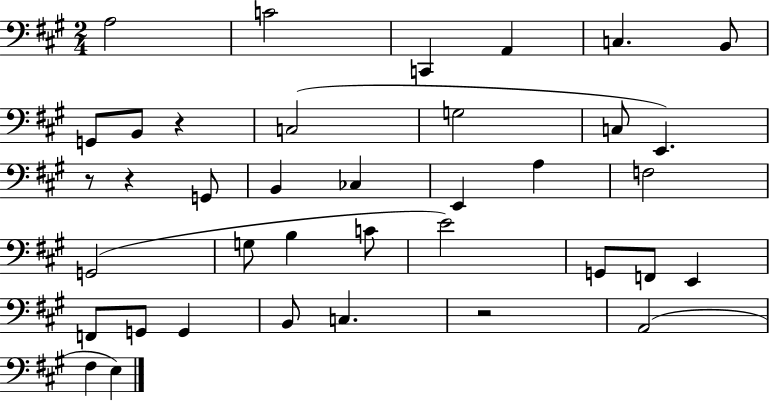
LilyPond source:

{
  \clef bass
  \numericTimeSignature
  \time 2/4
  \key a \major
  a2 | c'2 | c,4 a,4 | c4. b,8 | \break g,8 b,8 r4 | c2( | g2 | c8 e,4.) | \break r8 r4 g,8 | b,4 ces4 | e,4 a4 | f2 | \break g,2( | g8 b4 c'8 | e'2) | g,8 f,8 e,4 | \break f,8 g,8 g,4 | b,8 c4. | r2 | a,2( | \break fis4 e4) | \bar "|."
}